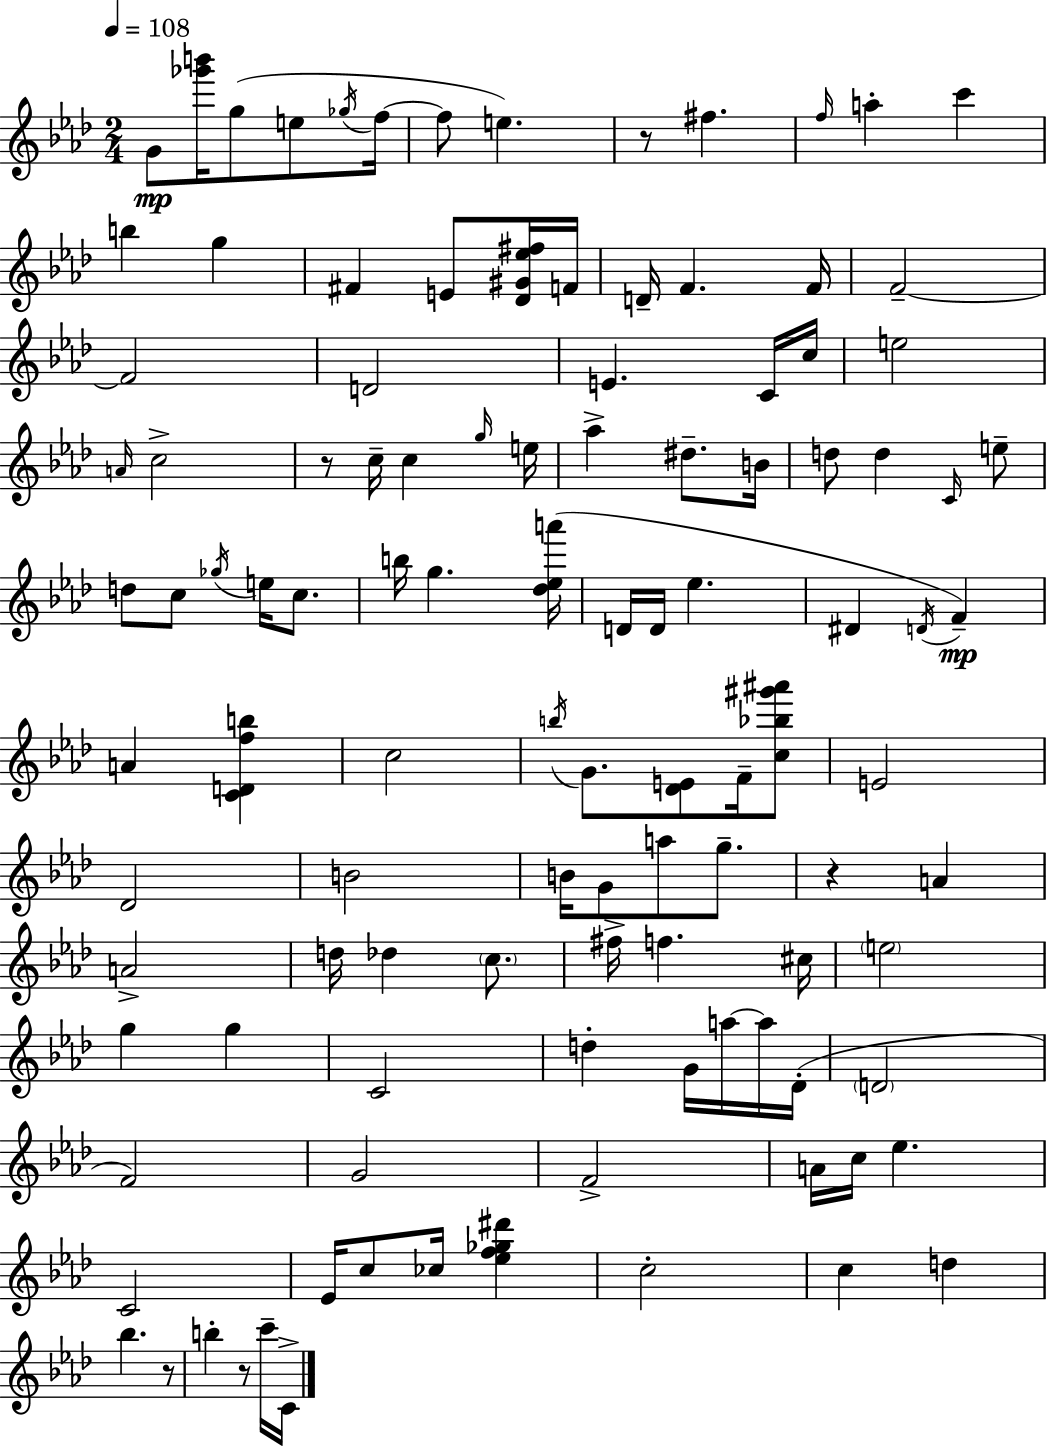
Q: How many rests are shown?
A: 5